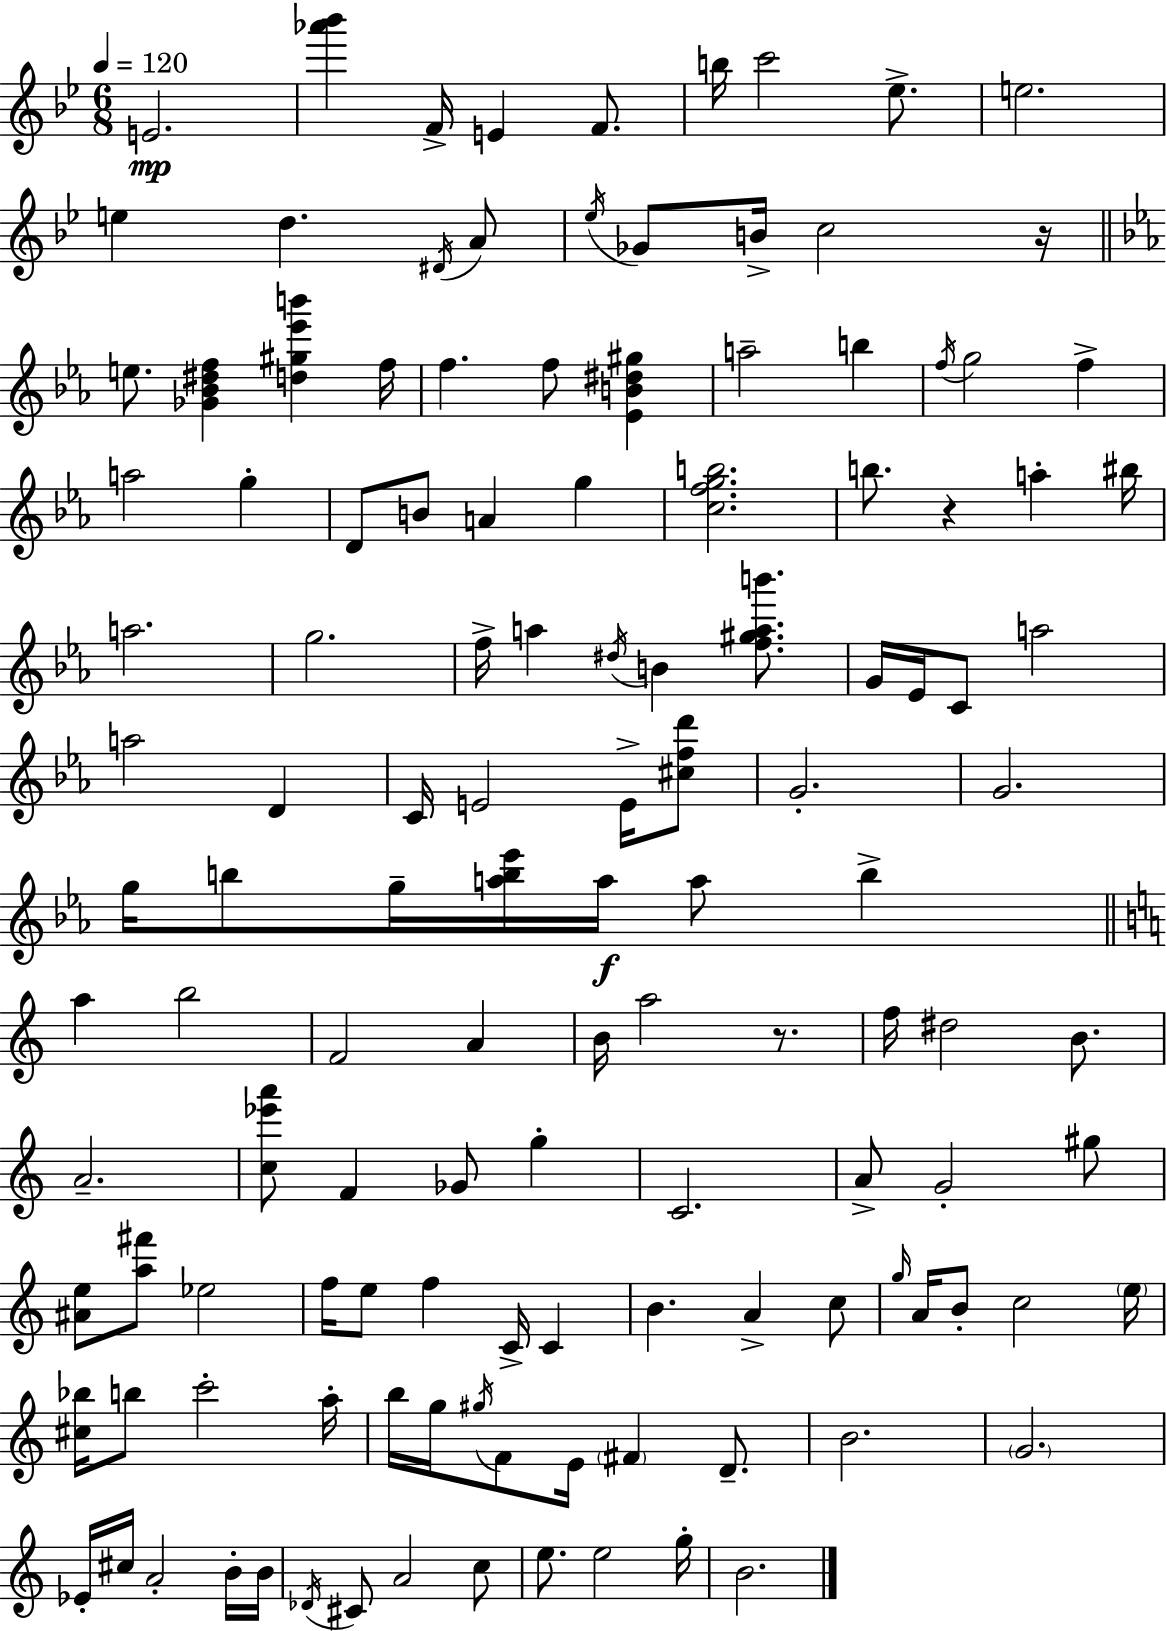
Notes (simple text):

E4/h. [Ab6,Bb6]/q F4/s E4/q F4/e. B5/s C6/h Eb5/e. E5/h. E5/q D5/q. {D#4/s} A4/e {Eb5/s} Gb4/e B4/s C5/h R/s E5/e. [Gb4,Bb4,D#5,F5]/q [D5,G#5,Eb6,B6]/q F5/s F5/q. F5/e [Eb4,B4,D#5,G#5]/q A5/h B5/q {F5/s} G5/h F5/q A5/h G5/q D4/e B4/e A4/q G5/q [C5,F5,G5,B5]/h. B5/e. R/q A5/q B#5/s A5/h. G5/h. F5/s A5/q {D#5/s} B4/q [F5,G#5,A5,B6]/e. G4/s Eb4/s C4/e A5/h A5/h D4/q C4/s E4/h E4/s [C#5,F5,D6]/e G4/h. G4/h. G5/s B5/e G5/s [A5,B5,Eb6]/s A5/s A5/e B5/q A5/q B5/h F4/h A4/q B4/s A5/h R/e. F5/s D#5/h B4/e. A4/h. [C5,Eb6,A6]/e F4/q Gb4/e G5/q C4/h. A4/e G4/h G#5/e [A#4,E5]/e [A5,F#6]/e Eb5/h F5/s E5/e F5/q C4/s C4/q B4/q. A4/q C5/e {G5/s} A4/s B4/e C5/h E5/s [C#5,Bb5]/s B5/e C6/h A5/s B5/s G5/s {G#5/s} F4/e E4/s F#4/q D4/e. B4/h. G4/h. Eb4/s C#5/s A4/h B4/s B4/s {Db4/s} C#4/e A4/h C5/e E5/e. E5/h G5/s B4/h.